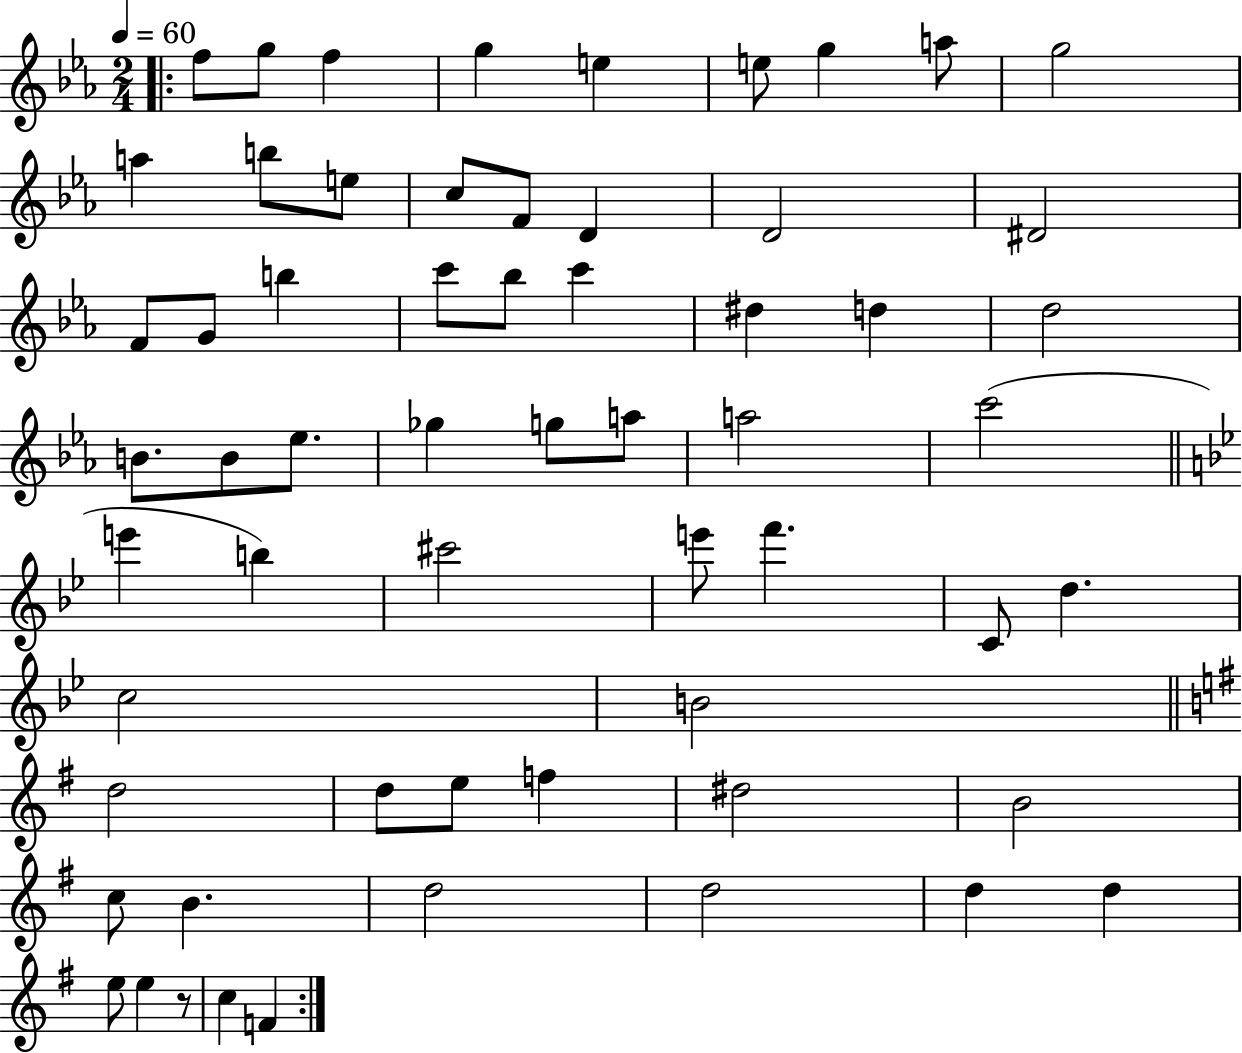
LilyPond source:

{
  \clef treble
  \numericTimeSignature
  \time 2/4
  \key ees \major
  \tempo 4 = 60
  \repeat volta 2 { \bar ".|:" f''8 g''8 f''4 | g''4 e''4 | e''8 g''4 a''8 | g''2 | \break a''4 b''8 e''8 | c''8 f'8 d'4 | d'2 | dis'2 | \break f'8 g'8 b''4 | c'''8 bes''8 c'''4 | dis''4 d''4 | d''2 | \break b'8. b'8 ees''8. | ges''4 g''8 a''8 | a''2 | c'''2( | \break \bar "||" \break \key g \minor e'''4 b''4) | cis'''2 | e'''8 f'''4. | c'8 d''4. | \break c''2 | b'2 | \bar "||" \break \key g \major d''2 | d''8 e''8 f''4 | dis''2 | b'2 | \break c''8 b'4. | d''2 | d''2 | d''4 d''4 | \break e''8 e''4 r8 | c''4 f'4 | }
}